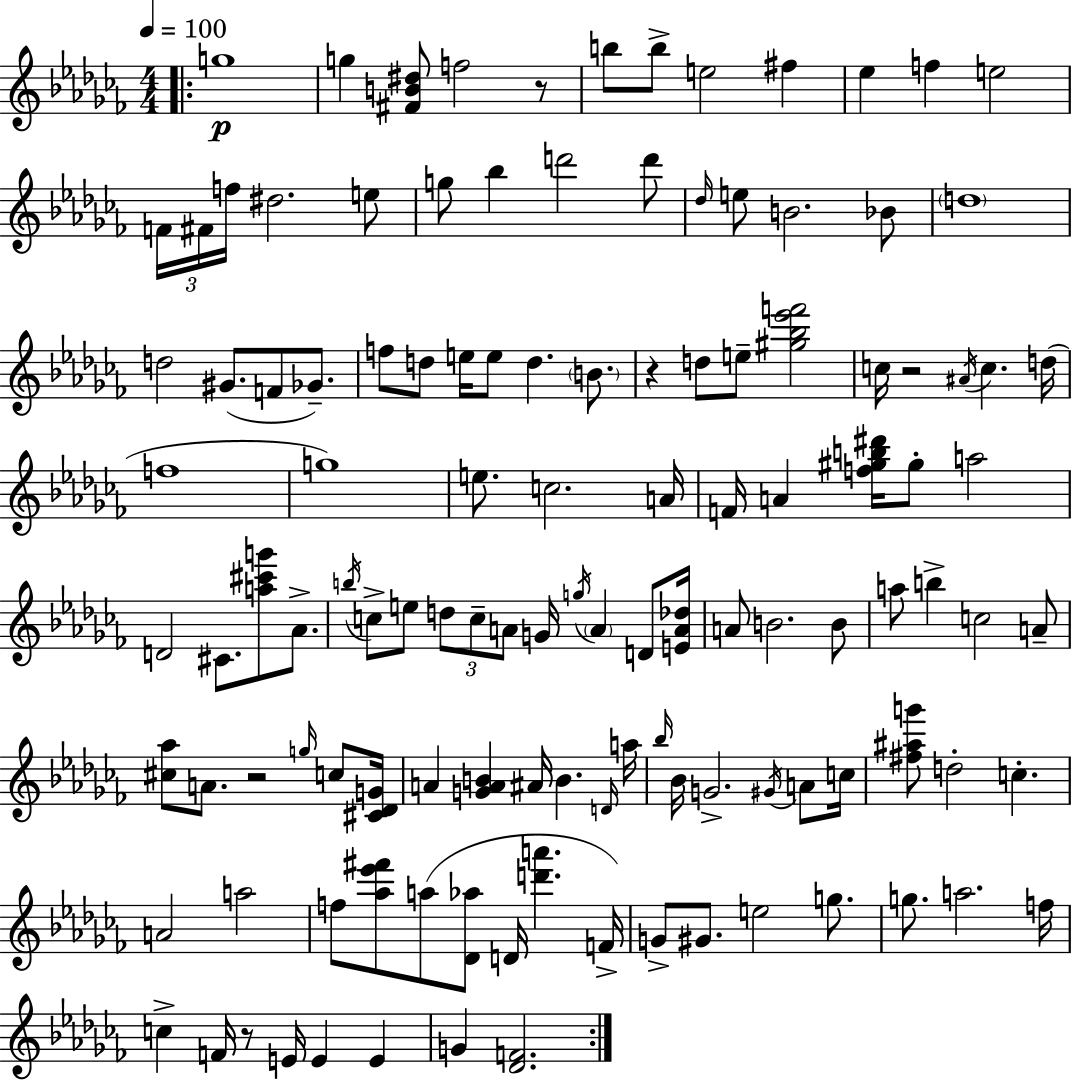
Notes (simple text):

G5/w G5/q [F#4,B4,D#5]/e F5/h R/e B5/e B5/e E5/h F#5/q Eb5/q F5/q E5/h 3(F4/s F#4/s F5/s) D#5/h. E5/e G5/e Bb5/q D6/h D6/e {Db5/s} E5/e B4/h. Bb4/e D5/w D5/h G#4/e. F4/e Gb4/e. F5/e D5/e E5/s E5/e D5/q. B4/e. R/q D5/e E5/e [G#5,Bb5,Eb6,F6]/h C5/s R/h {A#4/s} C5/q. D5/s F5/w G5/w E5/e. C5/h. A4/s F4/s A4/q [F5,G#5,B5,D#6]/s G#5/e A5/h D4/h C#4/e. [A5,C#6,G6]/e Ab4/e. {B5/s} C5/e E5/e 3(D5/e C5/e A4/e) G4/s {G5/s} A4/q D4/e [E4,A4,Db5]/s A4/e B4/h. B4/e A5/e B5/q C5/h A4/e [C#5,Ab5]/e A4/e. R/h {G5/s} C5/e [C#4,Db4,G4]/s A4/q [G4,A4,B4]/q A#4/s B4/q. {D4/s} A5/s {Bb5/s} Bb4/s G4/h. {G#4/s} A4/e C5/s [F#5,A#5,G6]/e D5/h C5/q. A4/h A5/h F5/e [Ab5,Eb6,F#6]/e A5/e [Db4,Ab5]/e D4/s [D6,A6]/q. F4/s G4/e G#4/e. E5/h G5/e. G5/e. A5/h. F5/s C5/q F4/s R/e E4/s E4/q E4/q G4/q [Db4,F4]/h.